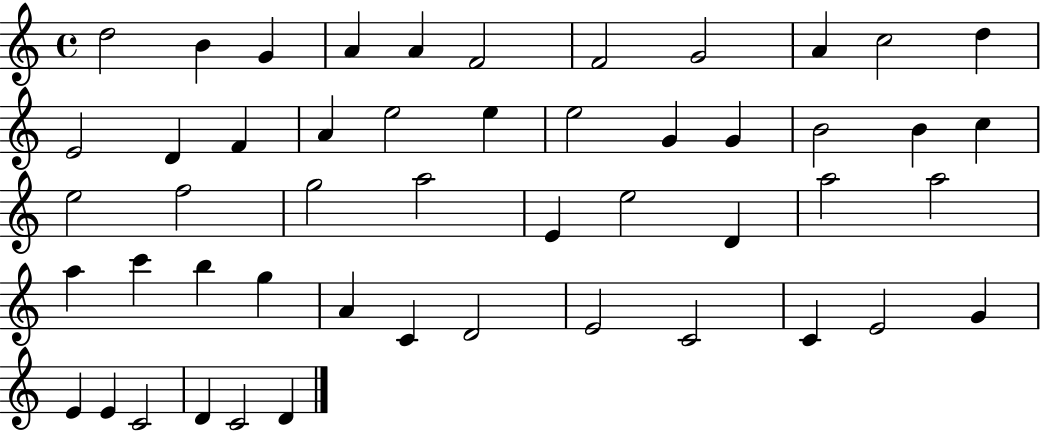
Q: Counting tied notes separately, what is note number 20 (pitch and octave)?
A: G4